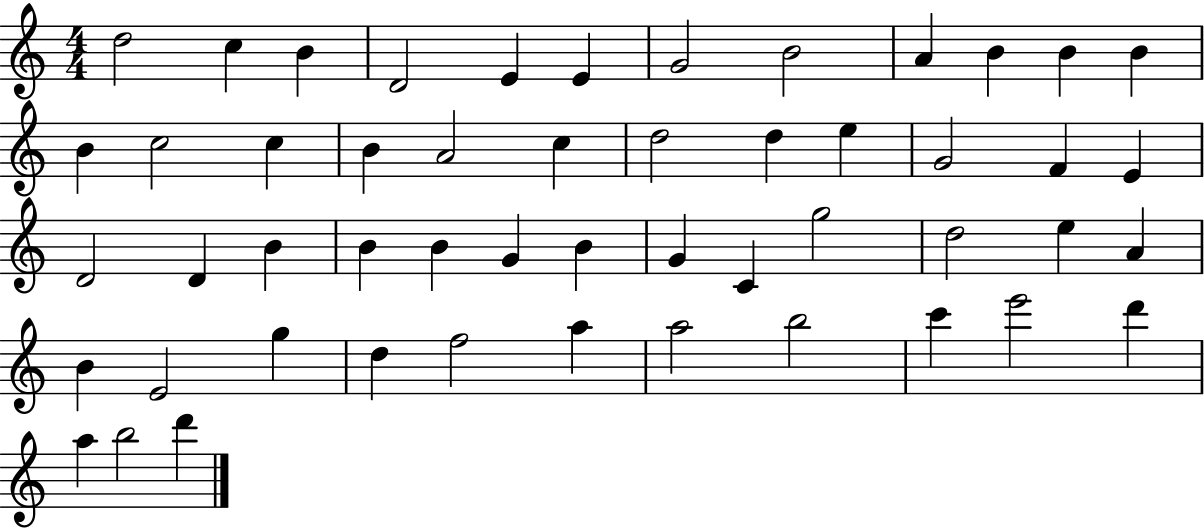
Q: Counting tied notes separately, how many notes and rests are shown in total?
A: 51